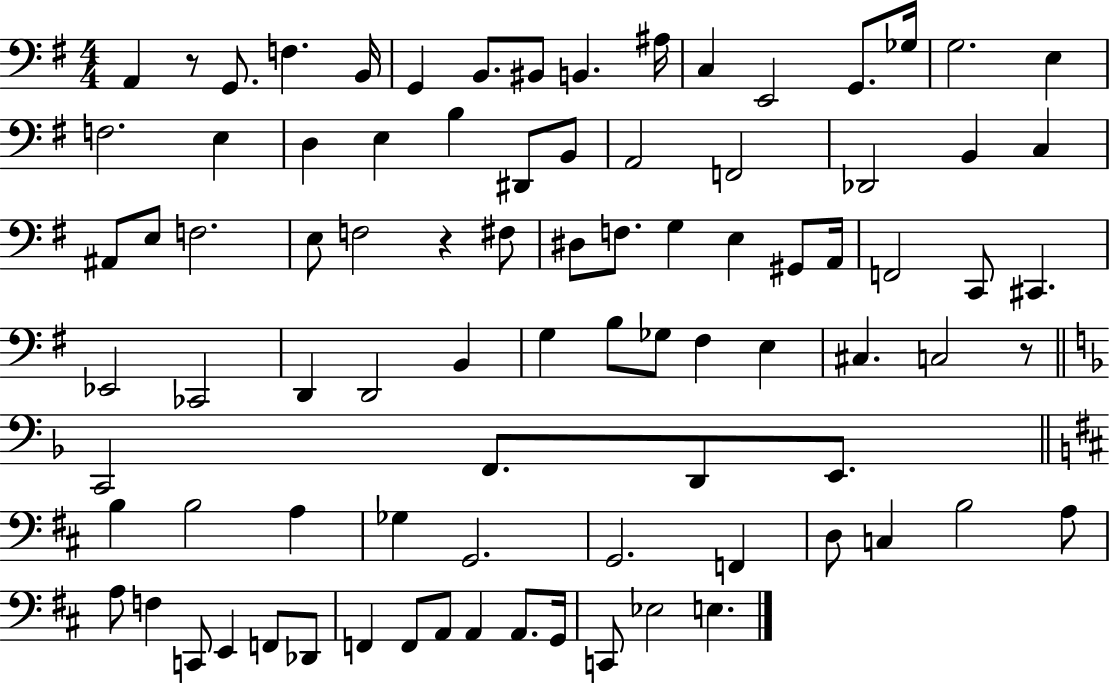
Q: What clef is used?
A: bass